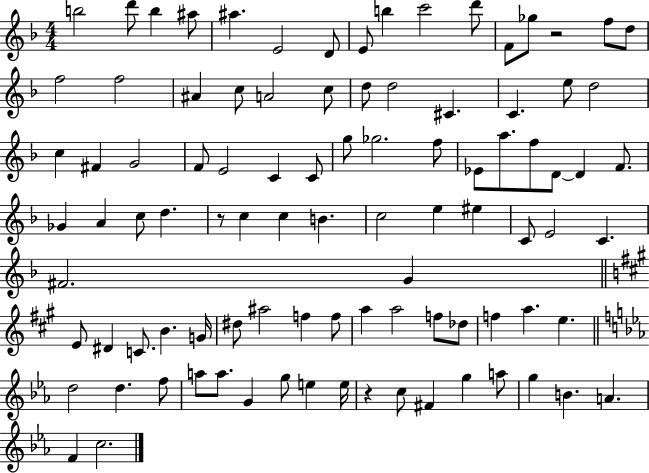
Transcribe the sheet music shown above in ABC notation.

X:1
T:
M:4/4
L:1/8
K:F
=b4 d' =b2 ^a | ^a3 E4 D | E =b2 c'4 d' | F _g z4 f d |
f4 f4 | ^A2 c =A4 c | d d4 ^C3 | C3 e d4 |
c2 ^F2 G4 | F E4 C2 C | g _g6 f | _E a3/2 f D- D2 F3/2 |
_G2 A2 c d3 | z c2 c2 =B3 | c4 e2 ^e2 | C E4 C3 |
^F6 G2 ||
K:A
E ^D2 =C3/2 B3 =G/2 | ^d ^a4 =f2 =f | a2 a4 =f _d | =f2 a3 e3 ||
K:Eb
d4 d3 f | =a =a3/2 G2 g =e2 =e/2 | z2 c ^F2 g2 =a | g2 =B3 =A3 |
F2 c6 |]